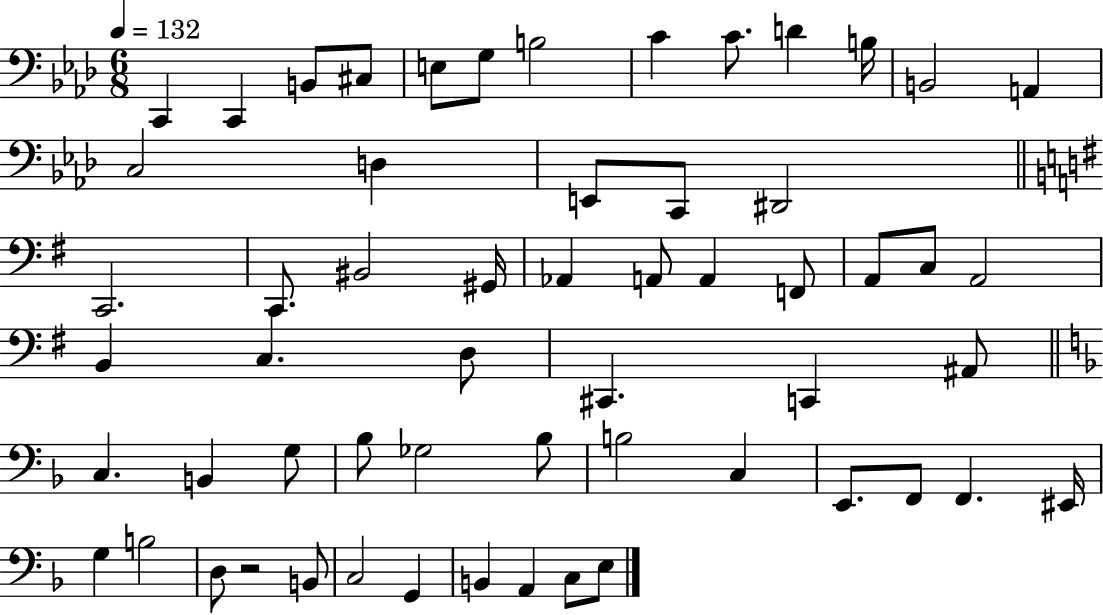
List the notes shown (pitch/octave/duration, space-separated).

C2/q C2/q B2/e C#3/e E3/e G3/e B3/h C4/q C4/e. D4/q B3/s B2/h A2/q C3/h D3/q E2/e C2/e D#2/h C2/h. C2/e. B#2/h G#2/s Ab2/q A2/e A2/q F2/e A2/e C3/e A2/h B2/q C3/q. D3/e C#2/q. C2/q A#2/e C3/q. B2/q G3/e Bb3/e Gb3/h Bb3/e B3/h C3/q E2/e. F2/e F2/q. E#2/s G3/q B3/h D3/e R/h B2/e C3/h G2/q B2/q A2/q C3/e E3/e